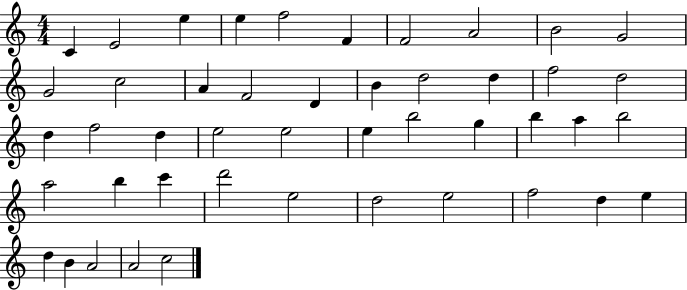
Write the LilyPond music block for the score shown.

{
  \clef treble
  \numericTimeSignature
  \time 4/4
  \key c \major
  c'4 e'2 e''4 | e''4 f''2 f'4 | f'2 a'2 | b'2 g'2 | \break g'2 c''2 | a'4 f'2 d'4 | b'4 d''2 d''4 | f''2 d''2 | \break d''4 f''2 d''4 | e''2 e''2 | e''4 b''2 g''4 | b''4 a''4 b''2 | \break a''2 b''4 c'''4 | d'''2 e''2 | d''2 e''2 | f''2 d''4 e''4 | \break d''4 b'4 a'2 | a'2 c''2 | \bar "|."
}